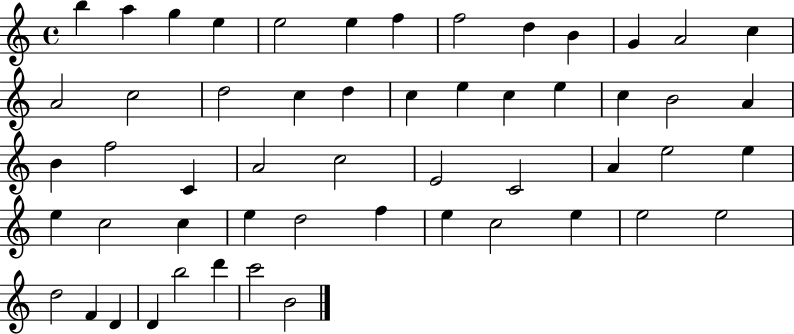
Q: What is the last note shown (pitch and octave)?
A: B4